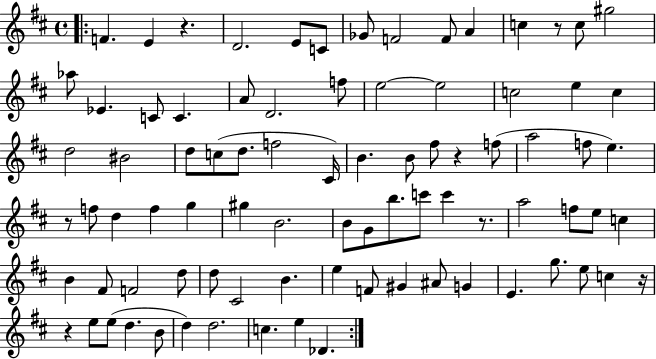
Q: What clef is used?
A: treble